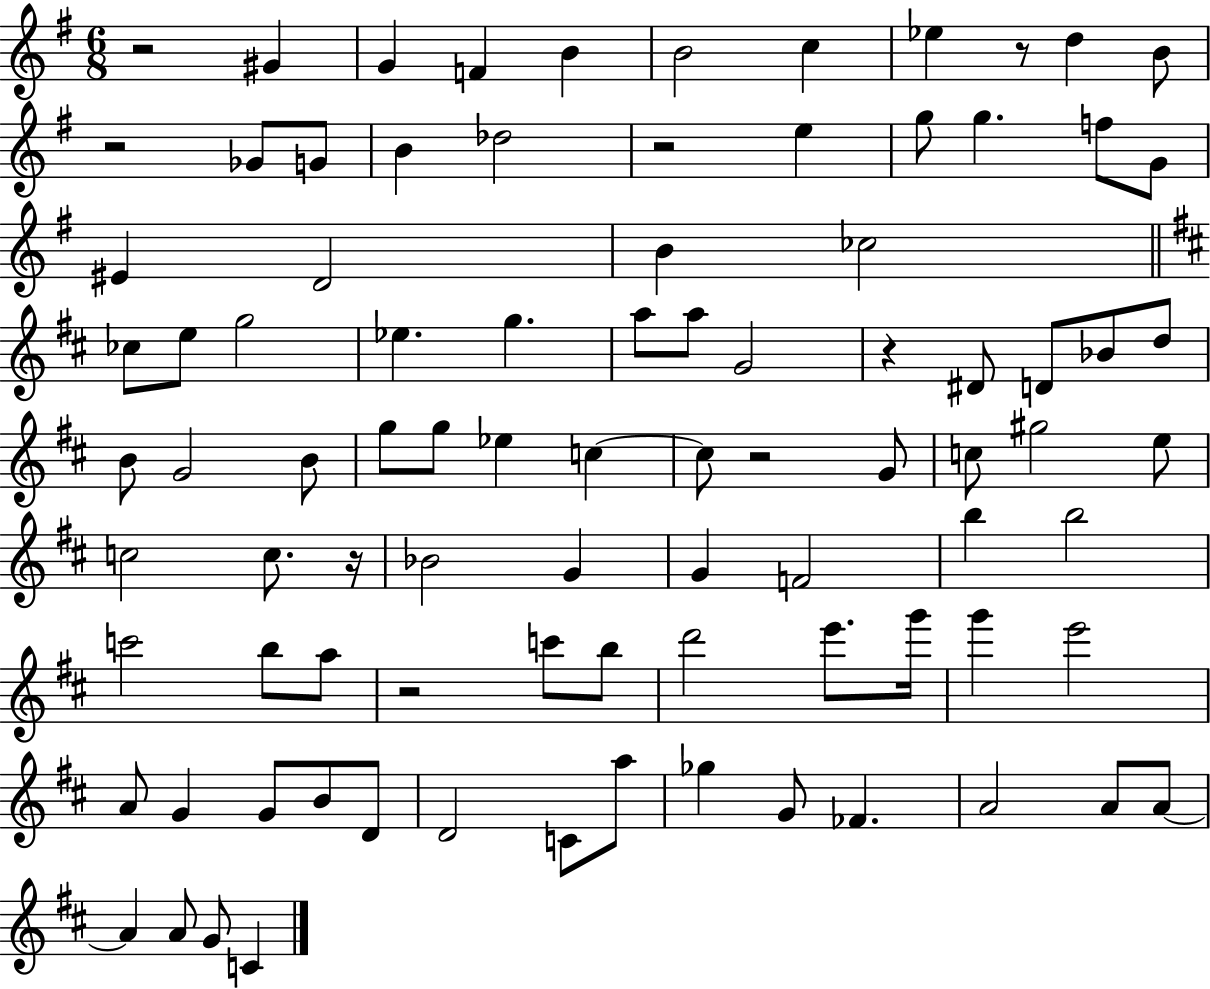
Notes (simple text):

R/h G#4/q G4/q F4/q B4/q B4/h C5/q Eb5/q R/e D5/q B4/e R/h Gb4/e G4/e B4/q Db5/h R/h E5/q G5/e G5/q. F5/e G4/e E#4/q D4/h B4/q Cb5/h Cb5/e E5/e G5/h Eb5/q. G5/q. A5/e A5/e G4/h R/q D#4/e D4/e Bb4/e D5/e B4/e G4/h B4/e G5/e G5/e Eb5/q C5/q C5/e R/h G4/e C5/e G#5/h E5/e C5/h C5/e. R/s Bb4/h G4/q G4/q F4/h B5/q B5/h C6/h B5/e A5/e R/h C6/e B5/e D6/h E6/e. G6/s G6/q E6/h A4/e G4/q G4/e B4/e D4/e D4/h C4/e A5/e Gb5/q G4/e Fb4/q. A4/h A4/e A4/e A4/q A4/e G4/e C4/q